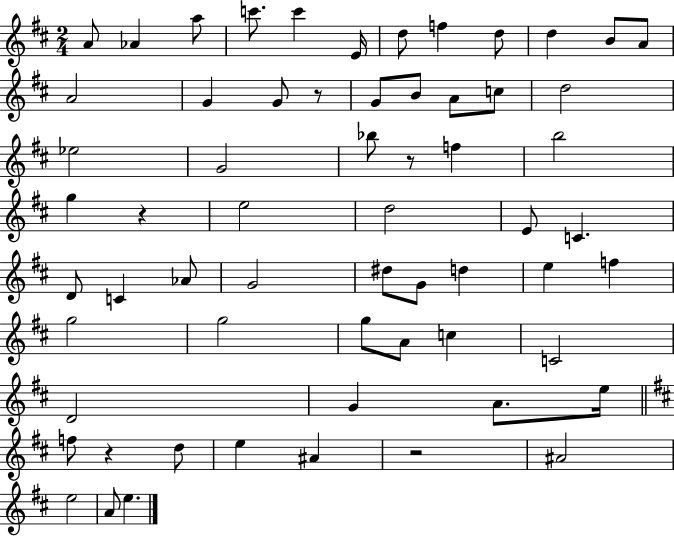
A4/e Ab4/q A5/e C6/e. C6/q E4/s D5/e F5/q D5/e D5/q B4/e A4/e A4/h G4/q G4/e R/e G4/e B4/e A4/e C5/e D5/h Eb5/h G4/h Bb5/e R/e F5/q B5/h G5/q R/q E5/h D5/h E4/e C4/q. D4/e C4/q Ab4/e G4/h D#5/e G4/e D5/q E5/q F5/q G5/h G5/h G5/e A4/e C5/q C4/h D4/h G4/q A4/e. E5/s F5/e R/q D5/e E5/q A#4/q R/h A#4/h E5/h A4/e E5/q.